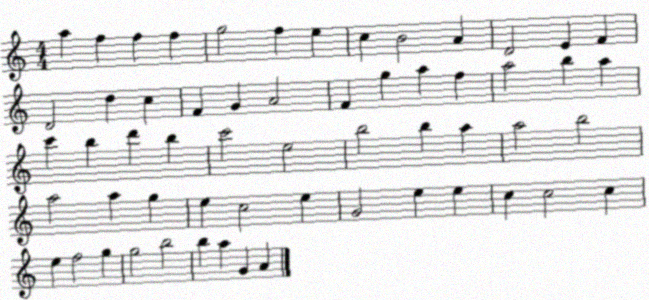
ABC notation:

X:1
T:
M:4/4
L:1/8
K:C
a2 f2 f2 f2 | g4 f2 e2 | c2 B4 A2 | D4 E2 F2 |
D4 d2 c2 | F2 G2 A4 | F2 g2 a2 f2 | a4 b2 a2 |
c'2 b2 d'2 b2 | c'4 e4 | b4 b2 a2 | a4 b4 |
a4 a2 g2 | e2 c4 e2 | G4 e2 e2 | c2 c4 c2 |
e2 f4 g2 | g4 b4 | b2 a2 G2 A2 |]